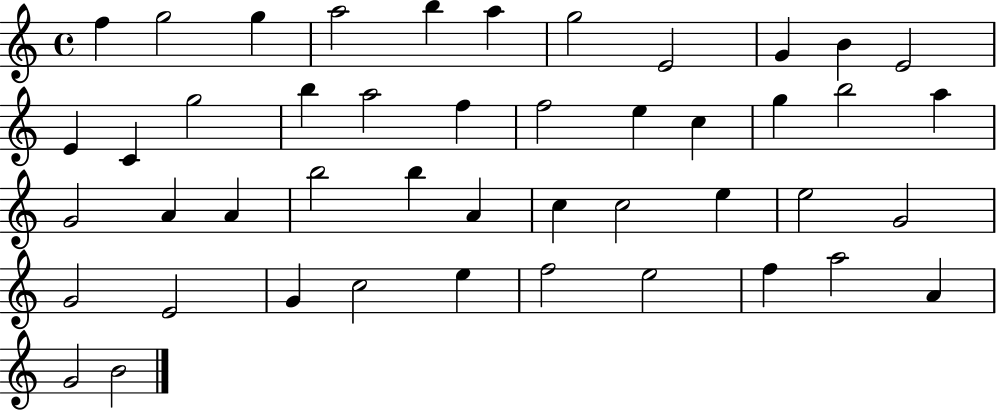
{
  \clef treble
  \time 4/4
  \defaultTimeSignature
  \key c \major
  f''4 g''2 g''4 | a''2 b''4 a''4 | g''2 e'2 | g'4 b'4 e'2 | \break e'4 c'4 g''2 | b''4 a''2 f''4 | f''2 e''4 c''4 | g''4 b''2 a''4 | \break g'2 a'4 a'4 | b''2 b''4 a'4 | c''4 c''2 e''4 | e''2 g'2 | \break g'2 e'2 | g'4 c''2 e''4 | f''2 e''2 | f''4 a''2 a'4 | \break g'2 b'2 | \bar "|."
}